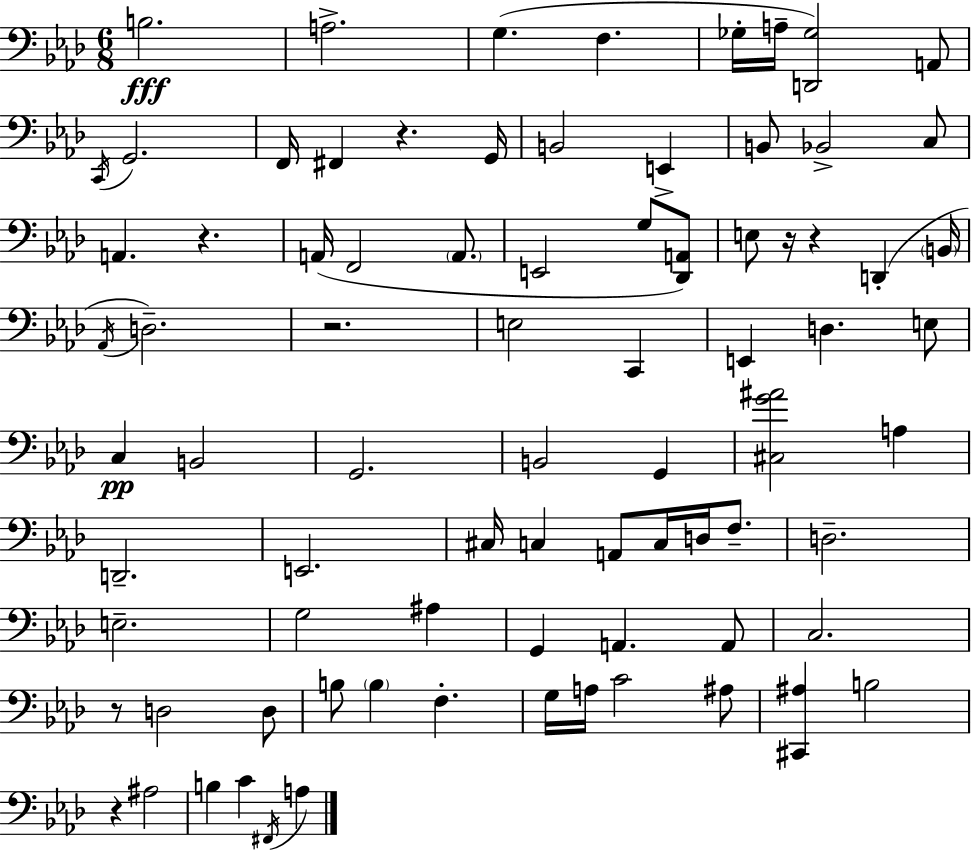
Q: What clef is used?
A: bass